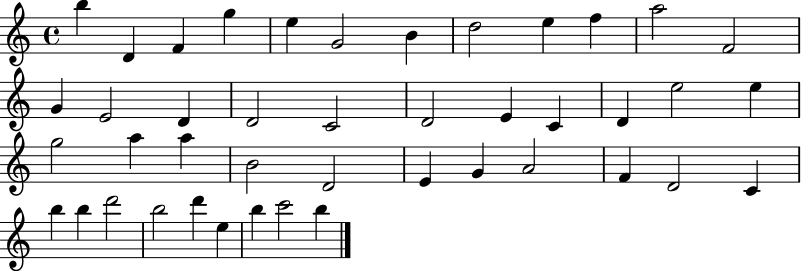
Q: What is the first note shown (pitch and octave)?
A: B5